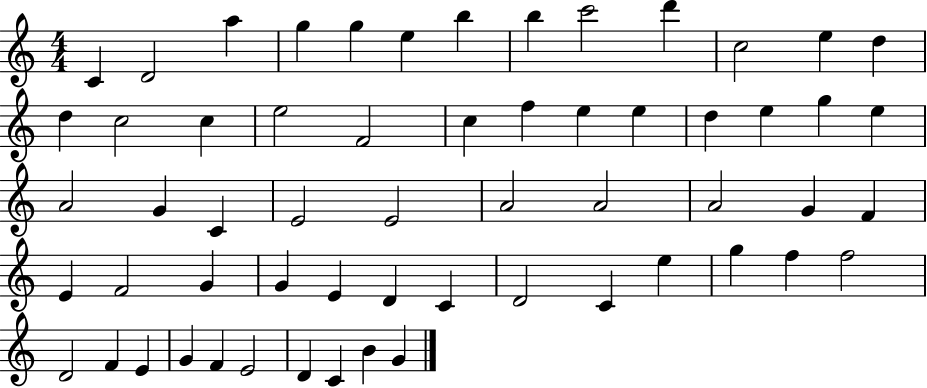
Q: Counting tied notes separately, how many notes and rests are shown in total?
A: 59